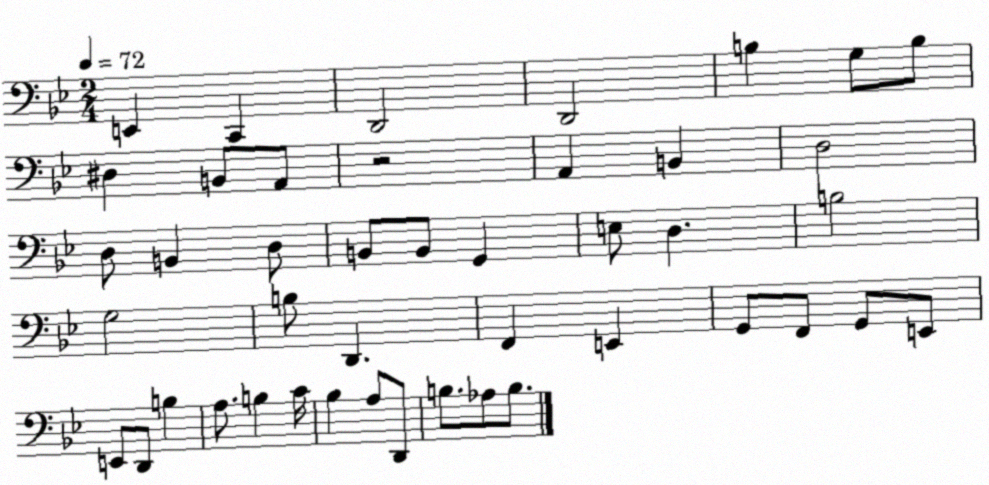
X:1
T:
M:2/4
L:1/8
Q:1/4=72
K:Bb clef=bass
=E,,2 C,,2 | D,,4 | D,,4 | =B,2 G, =B, |
^D,2 =B,, A,, | z4 | A,,2 =B,,2 | D,4 |
D, =B,,2 D, | =B,, =B,, G,,2 | =E, D,3 | =B,4 |
G,4 | =B, D,,3 | F,,2 =E,,2 | G,, F,, G,, =E,, |
=E,, D,, =B,2 | A,3/2 =B,2 C/2 | B,2 A, D,, | =B,3/2 _A, =B,3/2 |]